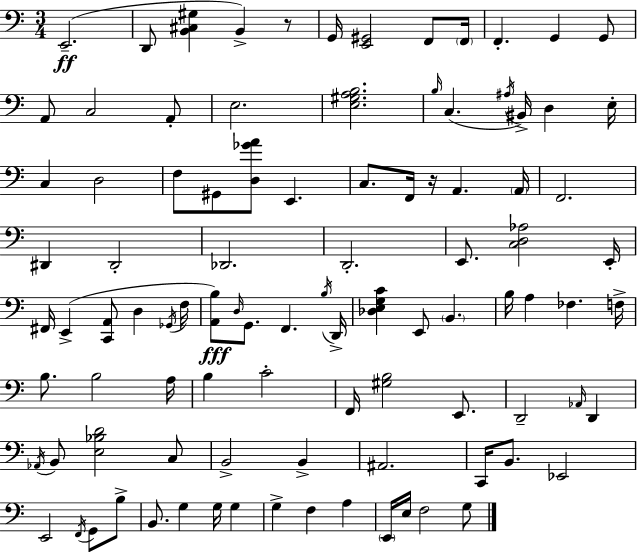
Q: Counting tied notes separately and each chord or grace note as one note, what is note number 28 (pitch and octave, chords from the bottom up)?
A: E2